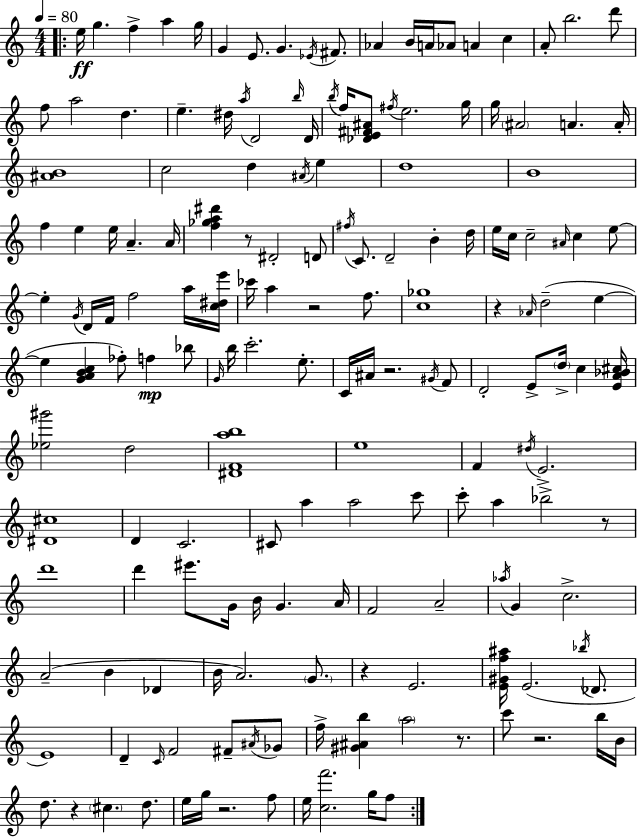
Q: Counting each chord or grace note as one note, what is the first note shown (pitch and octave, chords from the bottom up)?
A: E5